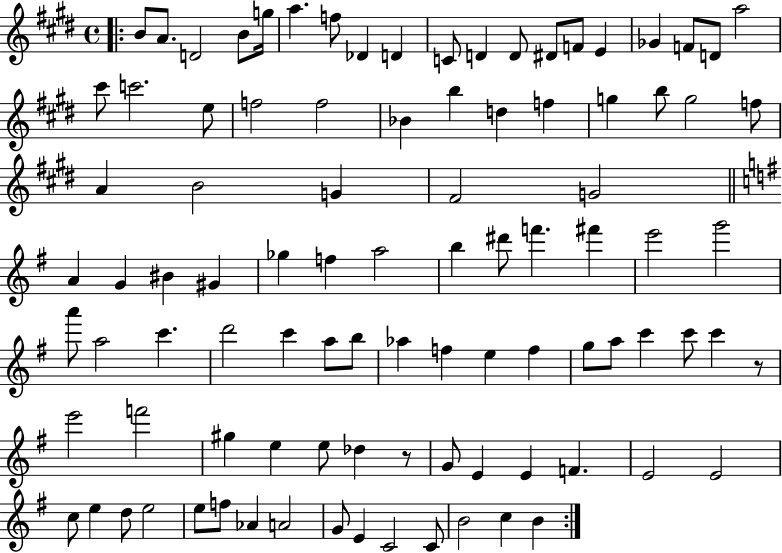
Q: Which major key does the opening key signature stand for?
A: E major